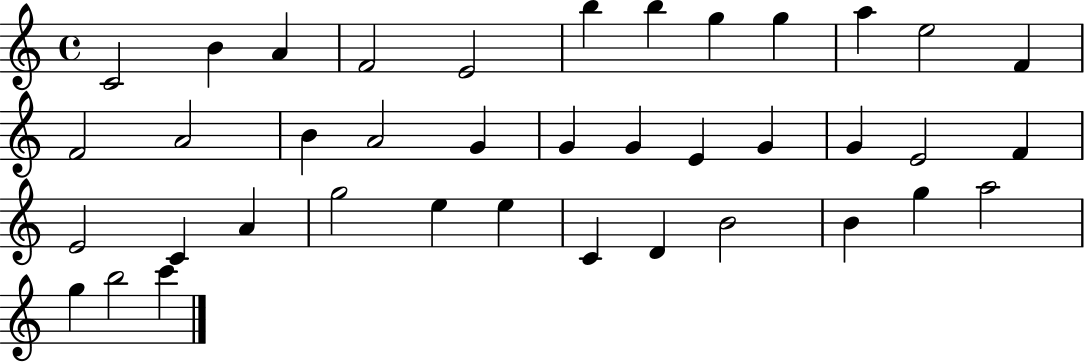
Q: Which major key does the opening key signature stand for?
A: C major